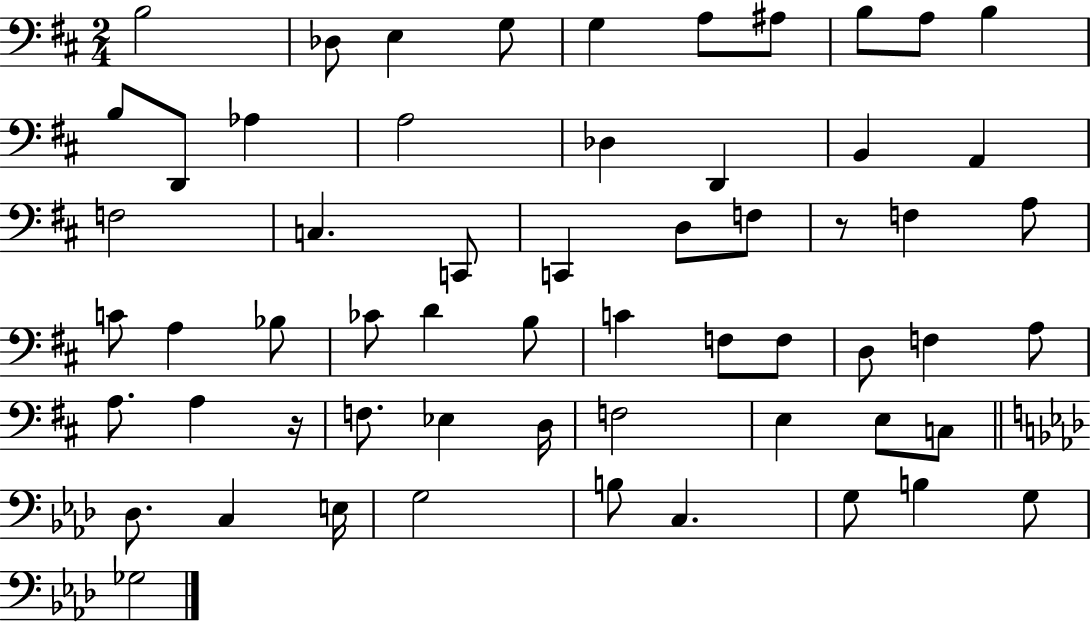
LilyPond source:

{
  \clef bass
  \numericTimeSignature
  \time 2/4
  \key d \major
  b2 | des8 e4 g8 | g4 a8 ais8 | b8 a8 b4 | \break b8 d,8 aes4 | a2 | des4 d,4 | b,4 a,4 | \break f2 | c4. c,8 | c,4 d8 f8 | r8 f4 a8 | \break c'8 a4 bes8 | ces'8 d'4 b8 | c'4 f8 f8 | d8 f4 a8 | \break a8. a4 r16 | f8. ees4 d16 | f2 | e4 e8 c8 | \break \bar "||" \break \key aes \major des8. c4 e16 | g2 | b8 c4. | g8 b4 g8 | \break ges2 | \bar "|."
}